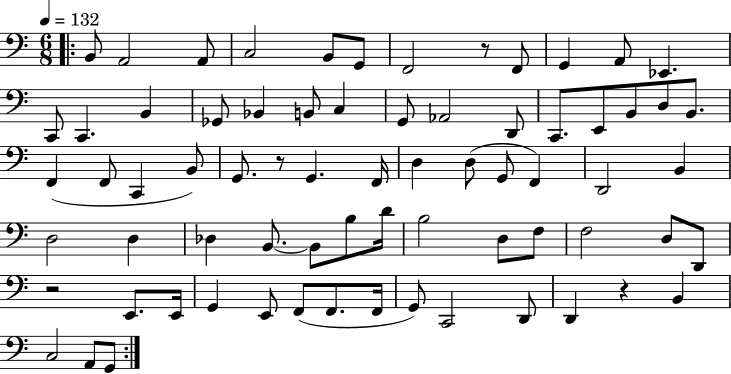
{
  \clef bass
  \numericTimeSignature
  \time 6/8
  \key c \major
  \tempo 4 = 132
  \repeat volta 2 { \bar ".|:" b,8 a,2 a,8 | c2 b,8 g,8 | f,2 r8 f,8 | g,4 a,8 ees,4. | \break c,8 c,4. b,4 | ges,8 bes,4 b,8 c4 | g,8 aes,2 d,8 | c,8. e,8 b,8 d8 b,8. | \break f,4( f,8 c,4 b,8) | g,8. r8 g,4. f,16 | d4 d8( g,8 f,4) | d,2 b,4 | \break d2 d4 | des4 b,8.~ b,8 b8 d'16 | b2 d8 f8 | f2 d8 d,8 | \break r2 e,8. e,16 | g,4 e,8 f,8( f,8. f,16 | g,8) c,2 d,8 | d,4 r4 b,4 | \break c2 a,8 g,8 | }
}